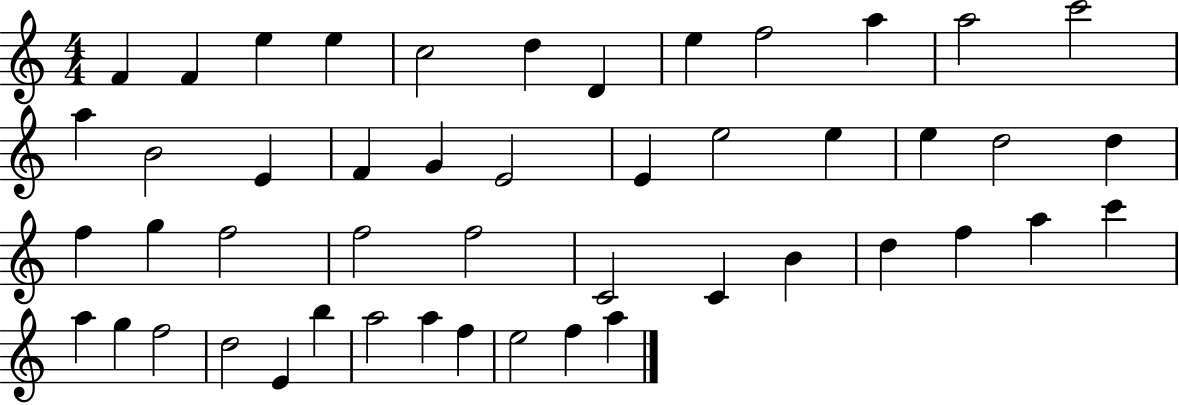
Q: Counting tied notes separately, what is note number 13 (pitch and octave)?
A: A5